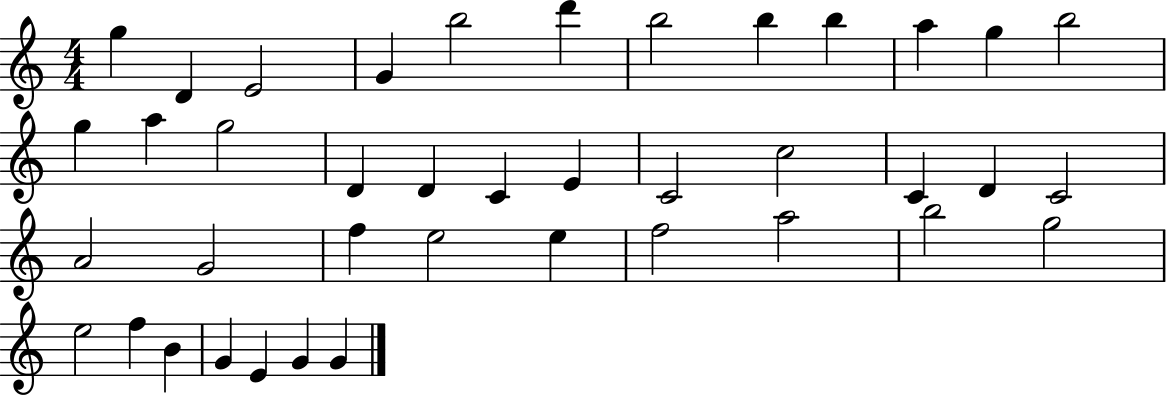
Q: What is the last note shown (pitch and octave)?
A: G4